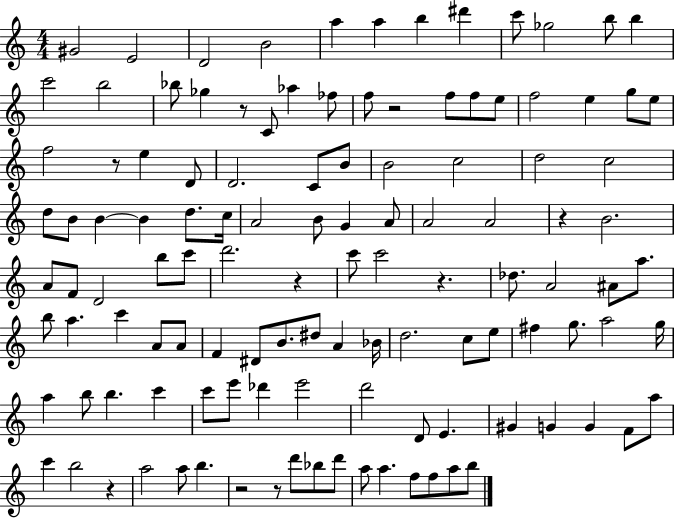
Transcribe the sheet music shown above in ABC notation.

X:1
T:
M:4/4
L:1/8
K:C
^G4 E4 | D4 B4 | a2 a2 b2 ^d'2 | c' _g4 b b2 |
c'4 b4 | _b _g2 z C _a2 _f | f z4 f f e | f4 e2 g e |
f4 z e2 D | D6 C B | B4 c4 | d4 c4 |
d B B2- B2 d3/2 c/2 | A4 B G2 A | A4 A4 | z2 B6 |
A F D4 b c' | d'6 z2 | c' c'4 z3 | _d3/2 A4 ^A =a3/2 |
b a3 c'2 A A | F2 ^D B3/2 ^d A2 _B/2 | d6 c e | ^f2 g3/2 a4 g/2 |
a2 b b3 c'2 | c' e' _d'2 e'4 | d'4 D E3 | ^G2 =G2 =G2 F a |
c'2 b4 z2 | a4 a b3 | z4 z d' _b d' | a a3 f f a b |]